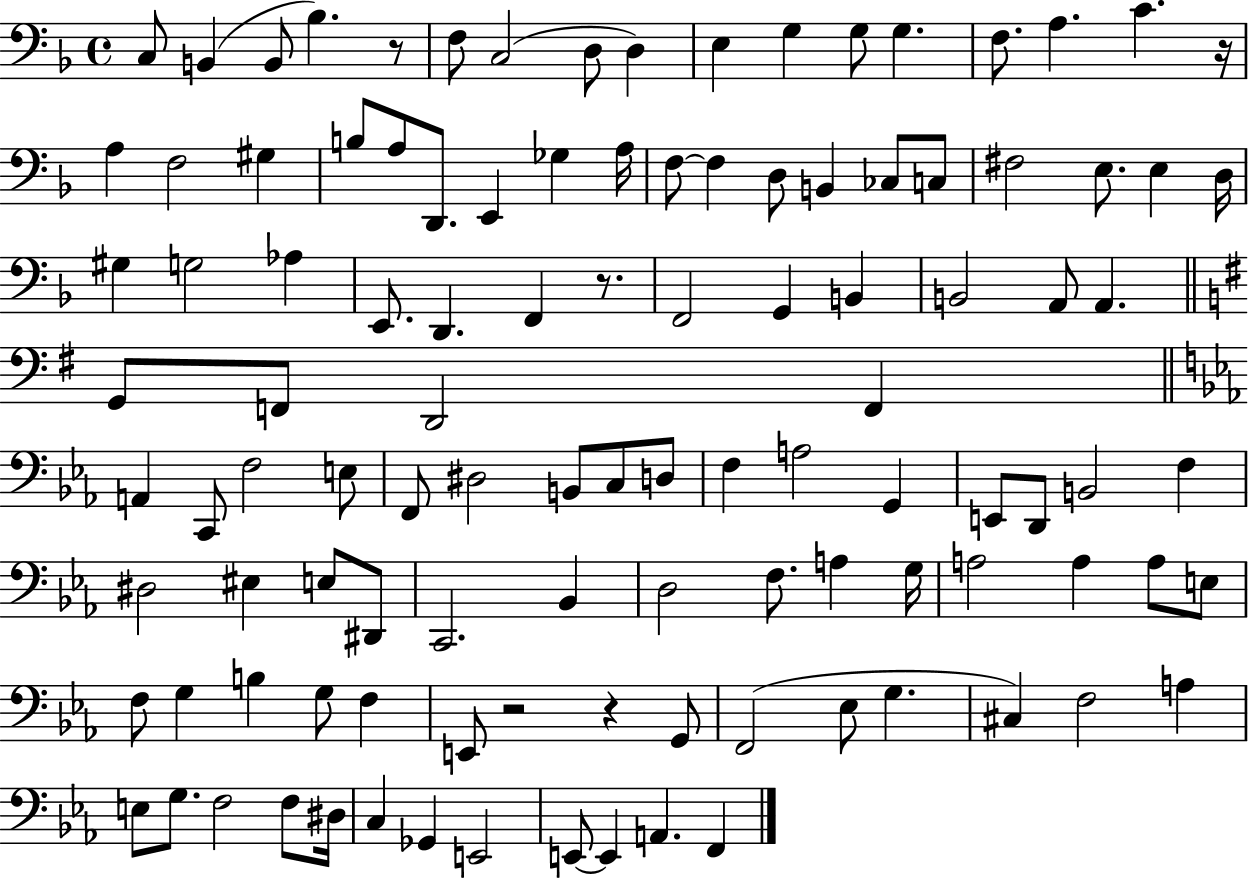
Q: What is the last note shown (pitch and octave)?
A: F2